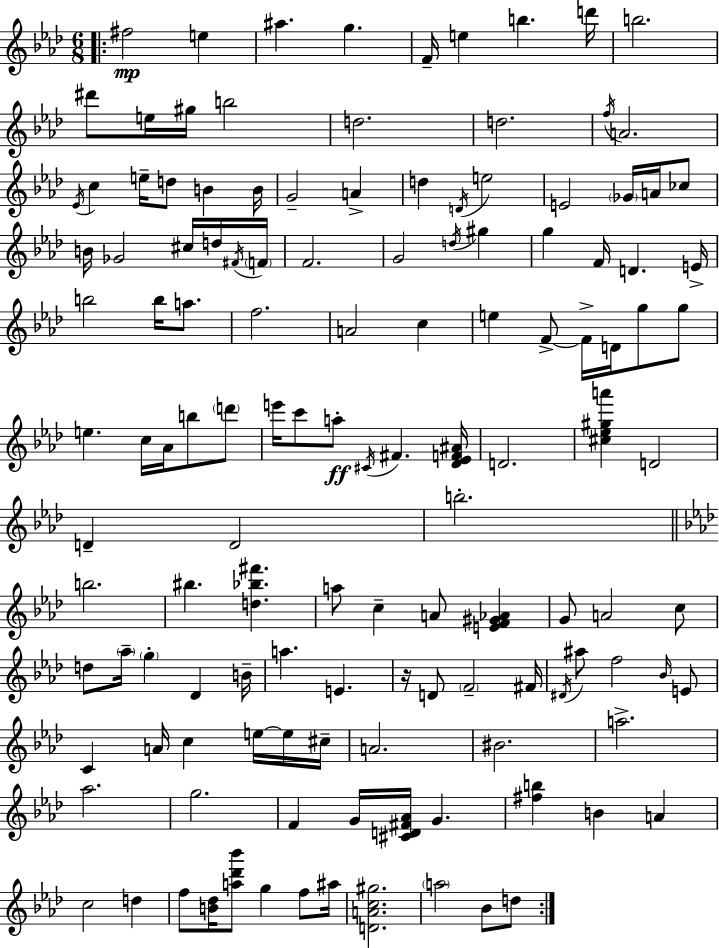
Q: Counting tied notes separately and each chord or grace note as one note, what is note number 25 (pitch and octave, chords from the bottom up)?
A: A4